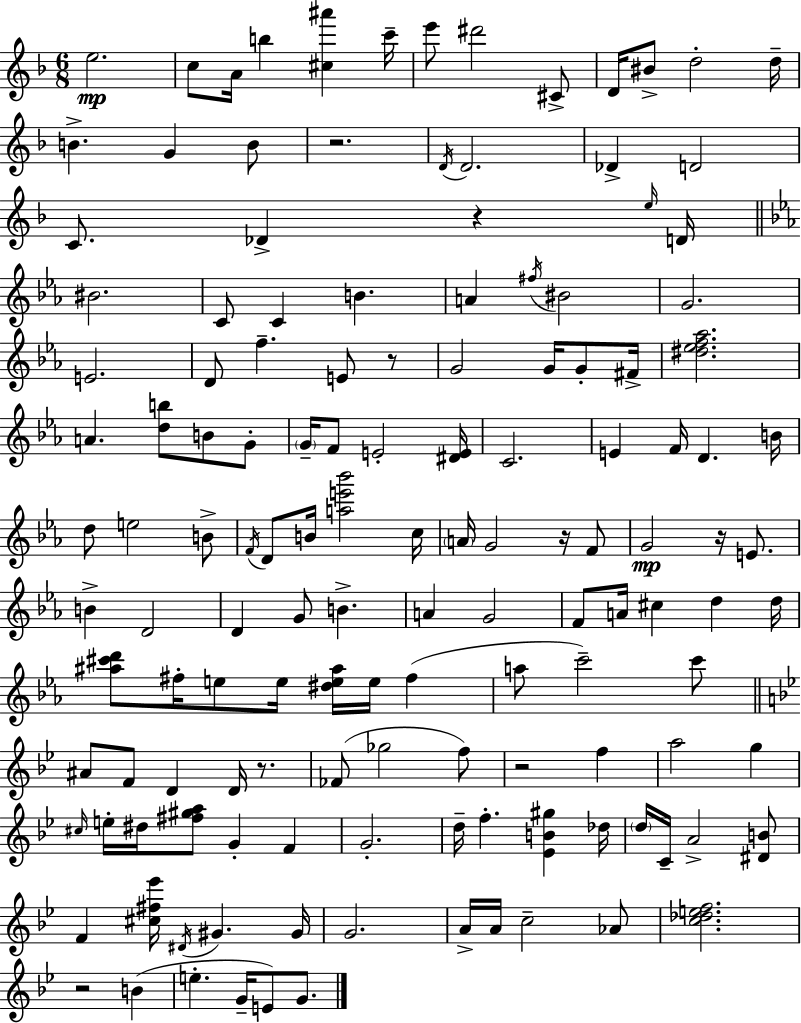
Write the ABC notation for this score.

X:1
T:
M:6/8
L:1/8
K:Dm
!mp!e6 | c A/2 =b2 [^c^a']2 !tenuto!=c'/2 | e' ^d'4 !accent!^C | D/2 !accent!^B .d4 !tenuto!d/2 |
!accent!=B3 G2 =B | z6 | {/D/2} D6 | !accent!_D2 =D4 |
C3/2 !accent!_D2 z2 {e/2} =D/2 ||
K:Eb
^B6 | C C2 =B3 | =A2 {/^f/2} ^B4 | G6 |
=E6 | D !tenuto!f3 =E z | G4 G/2 .G !accent!^F/2 | [^defa]6 |
=A3 [d=b] =B .G | !tenuto!G/2 F .=E4 [^D=E]/2 | C6 | =E2 F/2 D3 =B/2 |
d =e4 !accent!=B | {/F/2} D =B/2 [=a=e'_b']4 c/2 | =A/2 G4 z/2 F | !mp!G4 z/2 =E3/2 |
!accent!=B2 D4 | D2 G !accent!=B3 | =A2 G4 | F =A/2 ^c2 d2 d/2 |
[^a^c'd'] .^f/2 =e =e/2 [^d=e^a]/2 =e/2 (^f2 | =a !tenuto!c'4) c' ||
K:Gm
^A F D2 D/2 z3/2 | (_F _g4 =f) | z4 f2 | a4 g2 |
{^c/2} .=e/2 ^d/2 [^f^ga] .=G2 =F2 | .G6 | !tenuto!d/2 .f3 [E=B^g]2 _d/2 | d/2 !tenuto!C/2 !accent!A4 [^D=B] |
F2 [^c^fe']/2 {/^D/2} ^G3 ^G/2 | G6 | !accent!A/2 A/2 !tenuto!c4 _A | [c_d=ef]6 |
z4 (=B2 | .=e3 !tenuto!G/2 =E) G3/2 |]